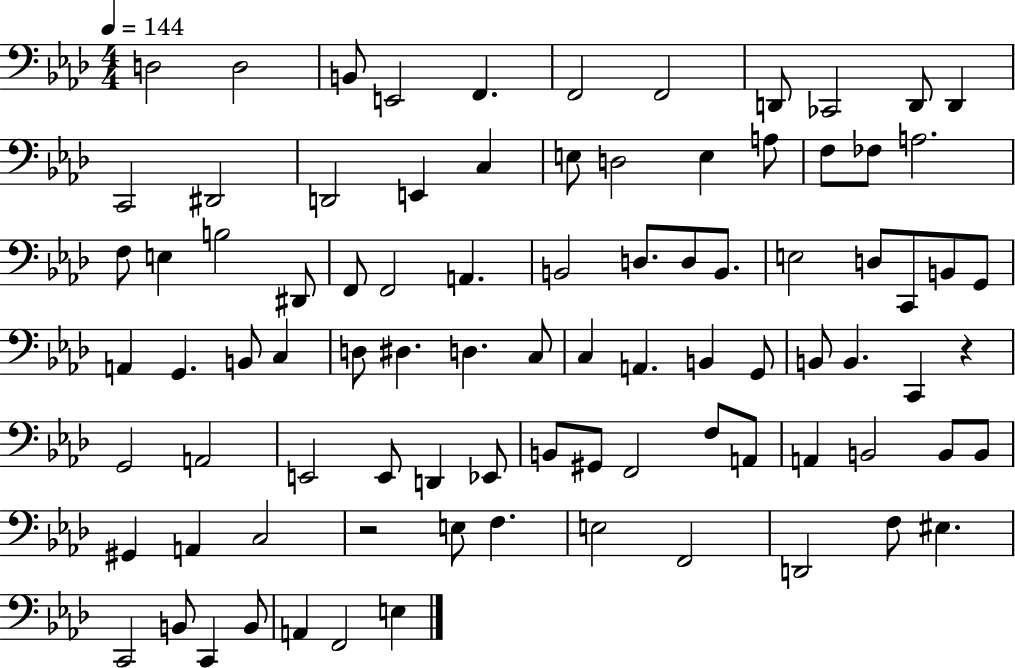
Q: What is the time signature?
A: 4/4